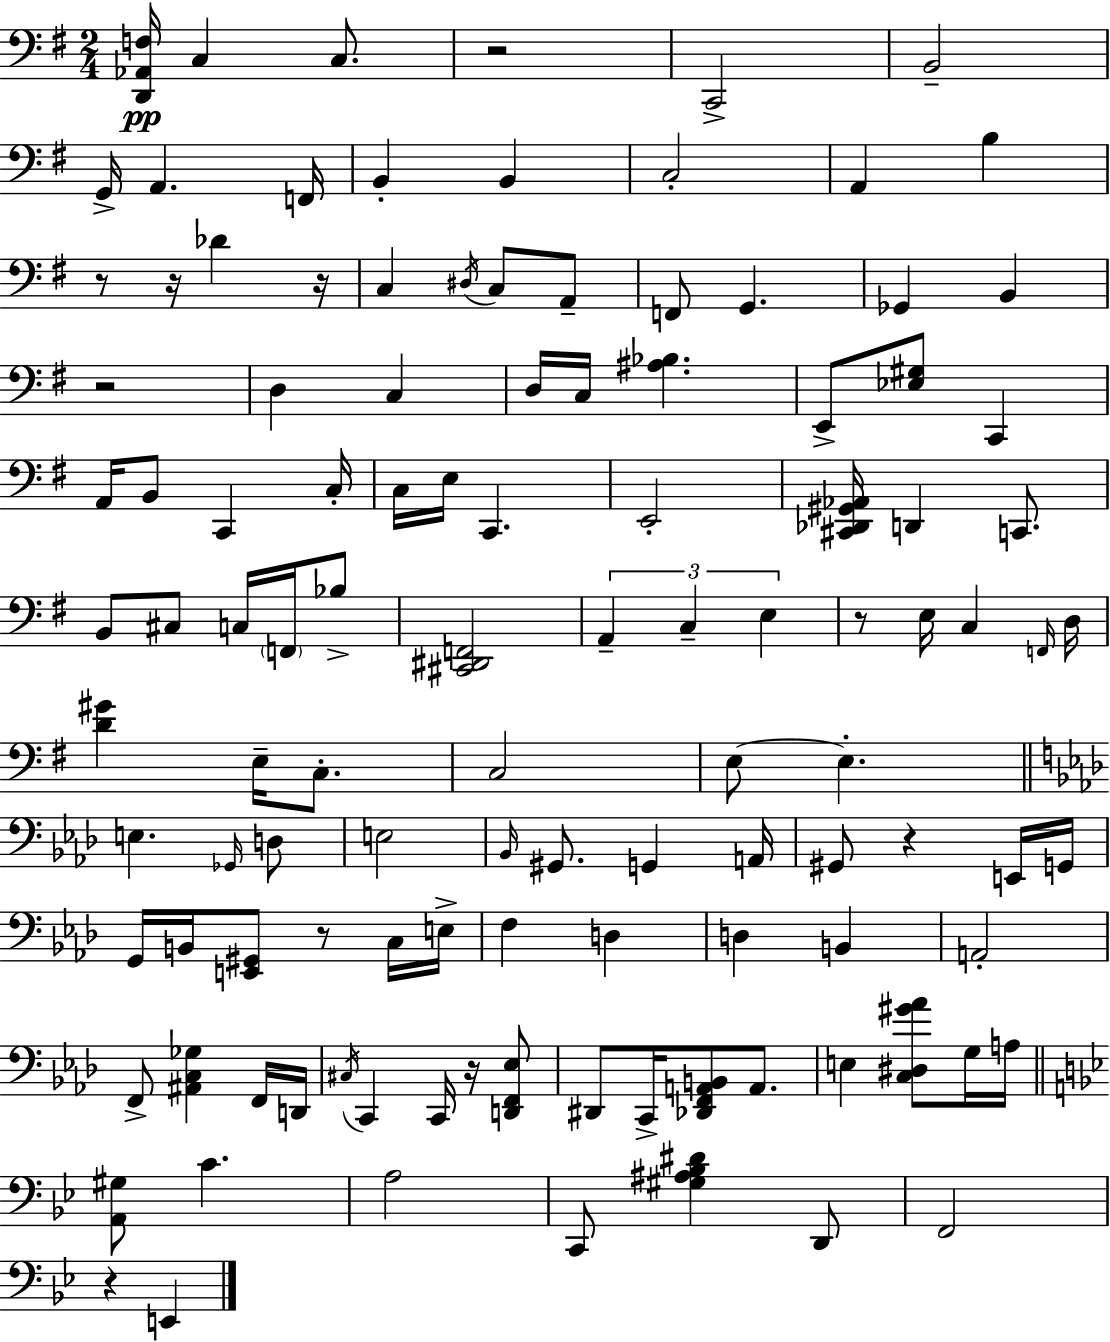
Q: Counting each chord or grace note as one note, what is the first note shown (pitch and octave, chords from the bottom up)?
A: [D2,Ab2,F3]